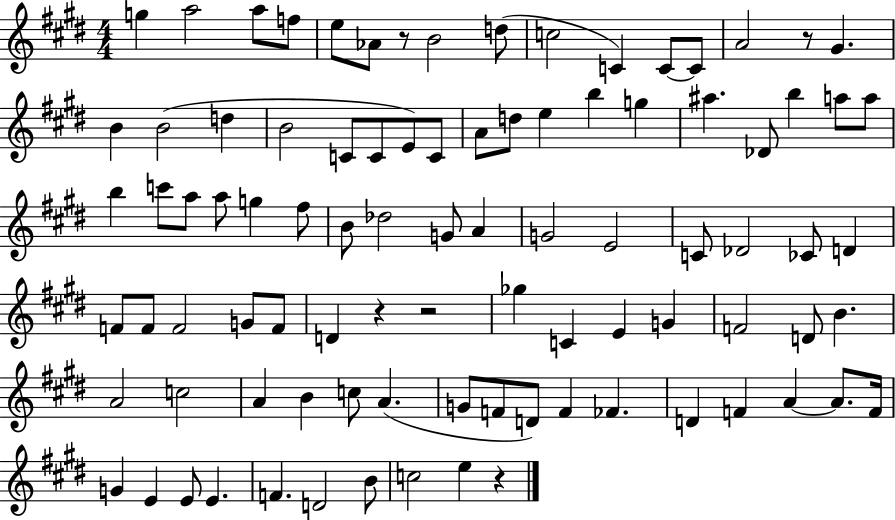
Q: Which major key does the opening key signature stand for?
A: E major